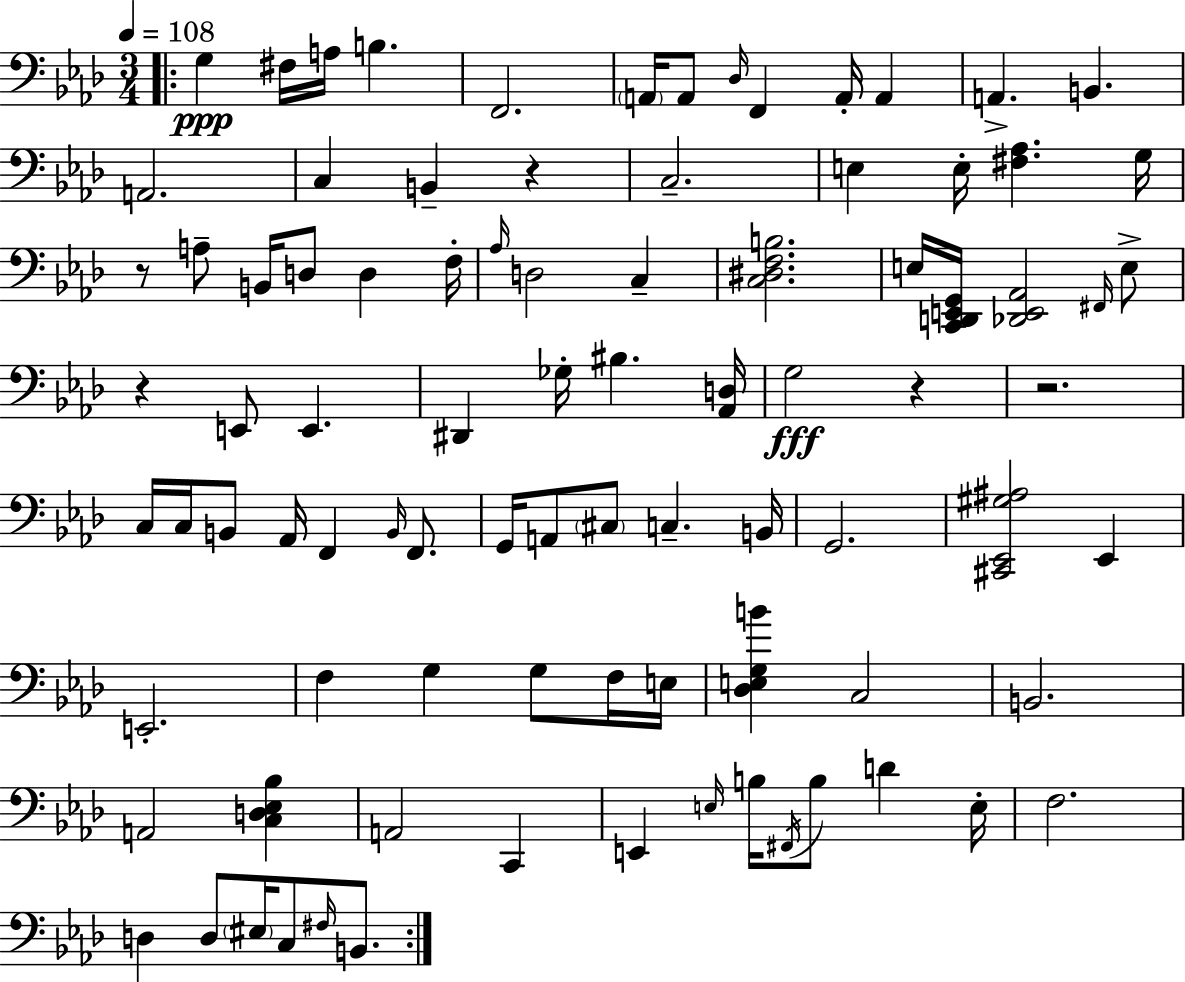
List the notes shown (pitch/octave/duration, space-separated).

G3/q F#3/s A3/s B3/q. F2/h. A2/s A2/e {Db3/s} F2/q A2/s A2/q A2/q. B2/q. A2/h. C3/q B2/q R/q C3/h. E3/q E3/s [F#3,Ab3]/q. G3/s R/e A3/e B2/s D3/e D3/q F3/s {Ab3/s} D3/h C3/q [C3,D#3,F3,B3]/h. E3/s [C2,D2,E2,G2]/s [Db2,E2,Ab2]/h {F#2/s} E3/e R/q E2/e E2/q. D#2/q Gb3/s B#3/q. [Ab2,D3]/s G3/h R/q R/h. C3/s C3/s B2/e Ab2/s F2/q {B2/s} F2/e. G2/s A2/e C#3/e C3/q. B2/s G2/h. [C#2,Eb2,G#3,A#3]/h Eb2/q E2/h. F3/q G3/q G3/e F3/s E3/s [Db3,E3,G3,B4]/q C3/h B2/h. A2/h [C3,D3,Eb3,Bb3]/q A2/h C2/q E2/q {E3/s} B3/s {F#2/s} B3/e D4/q E3/s F3/h. D3/q D3/e E#3/s C3/e {F#3/s} B2/e.